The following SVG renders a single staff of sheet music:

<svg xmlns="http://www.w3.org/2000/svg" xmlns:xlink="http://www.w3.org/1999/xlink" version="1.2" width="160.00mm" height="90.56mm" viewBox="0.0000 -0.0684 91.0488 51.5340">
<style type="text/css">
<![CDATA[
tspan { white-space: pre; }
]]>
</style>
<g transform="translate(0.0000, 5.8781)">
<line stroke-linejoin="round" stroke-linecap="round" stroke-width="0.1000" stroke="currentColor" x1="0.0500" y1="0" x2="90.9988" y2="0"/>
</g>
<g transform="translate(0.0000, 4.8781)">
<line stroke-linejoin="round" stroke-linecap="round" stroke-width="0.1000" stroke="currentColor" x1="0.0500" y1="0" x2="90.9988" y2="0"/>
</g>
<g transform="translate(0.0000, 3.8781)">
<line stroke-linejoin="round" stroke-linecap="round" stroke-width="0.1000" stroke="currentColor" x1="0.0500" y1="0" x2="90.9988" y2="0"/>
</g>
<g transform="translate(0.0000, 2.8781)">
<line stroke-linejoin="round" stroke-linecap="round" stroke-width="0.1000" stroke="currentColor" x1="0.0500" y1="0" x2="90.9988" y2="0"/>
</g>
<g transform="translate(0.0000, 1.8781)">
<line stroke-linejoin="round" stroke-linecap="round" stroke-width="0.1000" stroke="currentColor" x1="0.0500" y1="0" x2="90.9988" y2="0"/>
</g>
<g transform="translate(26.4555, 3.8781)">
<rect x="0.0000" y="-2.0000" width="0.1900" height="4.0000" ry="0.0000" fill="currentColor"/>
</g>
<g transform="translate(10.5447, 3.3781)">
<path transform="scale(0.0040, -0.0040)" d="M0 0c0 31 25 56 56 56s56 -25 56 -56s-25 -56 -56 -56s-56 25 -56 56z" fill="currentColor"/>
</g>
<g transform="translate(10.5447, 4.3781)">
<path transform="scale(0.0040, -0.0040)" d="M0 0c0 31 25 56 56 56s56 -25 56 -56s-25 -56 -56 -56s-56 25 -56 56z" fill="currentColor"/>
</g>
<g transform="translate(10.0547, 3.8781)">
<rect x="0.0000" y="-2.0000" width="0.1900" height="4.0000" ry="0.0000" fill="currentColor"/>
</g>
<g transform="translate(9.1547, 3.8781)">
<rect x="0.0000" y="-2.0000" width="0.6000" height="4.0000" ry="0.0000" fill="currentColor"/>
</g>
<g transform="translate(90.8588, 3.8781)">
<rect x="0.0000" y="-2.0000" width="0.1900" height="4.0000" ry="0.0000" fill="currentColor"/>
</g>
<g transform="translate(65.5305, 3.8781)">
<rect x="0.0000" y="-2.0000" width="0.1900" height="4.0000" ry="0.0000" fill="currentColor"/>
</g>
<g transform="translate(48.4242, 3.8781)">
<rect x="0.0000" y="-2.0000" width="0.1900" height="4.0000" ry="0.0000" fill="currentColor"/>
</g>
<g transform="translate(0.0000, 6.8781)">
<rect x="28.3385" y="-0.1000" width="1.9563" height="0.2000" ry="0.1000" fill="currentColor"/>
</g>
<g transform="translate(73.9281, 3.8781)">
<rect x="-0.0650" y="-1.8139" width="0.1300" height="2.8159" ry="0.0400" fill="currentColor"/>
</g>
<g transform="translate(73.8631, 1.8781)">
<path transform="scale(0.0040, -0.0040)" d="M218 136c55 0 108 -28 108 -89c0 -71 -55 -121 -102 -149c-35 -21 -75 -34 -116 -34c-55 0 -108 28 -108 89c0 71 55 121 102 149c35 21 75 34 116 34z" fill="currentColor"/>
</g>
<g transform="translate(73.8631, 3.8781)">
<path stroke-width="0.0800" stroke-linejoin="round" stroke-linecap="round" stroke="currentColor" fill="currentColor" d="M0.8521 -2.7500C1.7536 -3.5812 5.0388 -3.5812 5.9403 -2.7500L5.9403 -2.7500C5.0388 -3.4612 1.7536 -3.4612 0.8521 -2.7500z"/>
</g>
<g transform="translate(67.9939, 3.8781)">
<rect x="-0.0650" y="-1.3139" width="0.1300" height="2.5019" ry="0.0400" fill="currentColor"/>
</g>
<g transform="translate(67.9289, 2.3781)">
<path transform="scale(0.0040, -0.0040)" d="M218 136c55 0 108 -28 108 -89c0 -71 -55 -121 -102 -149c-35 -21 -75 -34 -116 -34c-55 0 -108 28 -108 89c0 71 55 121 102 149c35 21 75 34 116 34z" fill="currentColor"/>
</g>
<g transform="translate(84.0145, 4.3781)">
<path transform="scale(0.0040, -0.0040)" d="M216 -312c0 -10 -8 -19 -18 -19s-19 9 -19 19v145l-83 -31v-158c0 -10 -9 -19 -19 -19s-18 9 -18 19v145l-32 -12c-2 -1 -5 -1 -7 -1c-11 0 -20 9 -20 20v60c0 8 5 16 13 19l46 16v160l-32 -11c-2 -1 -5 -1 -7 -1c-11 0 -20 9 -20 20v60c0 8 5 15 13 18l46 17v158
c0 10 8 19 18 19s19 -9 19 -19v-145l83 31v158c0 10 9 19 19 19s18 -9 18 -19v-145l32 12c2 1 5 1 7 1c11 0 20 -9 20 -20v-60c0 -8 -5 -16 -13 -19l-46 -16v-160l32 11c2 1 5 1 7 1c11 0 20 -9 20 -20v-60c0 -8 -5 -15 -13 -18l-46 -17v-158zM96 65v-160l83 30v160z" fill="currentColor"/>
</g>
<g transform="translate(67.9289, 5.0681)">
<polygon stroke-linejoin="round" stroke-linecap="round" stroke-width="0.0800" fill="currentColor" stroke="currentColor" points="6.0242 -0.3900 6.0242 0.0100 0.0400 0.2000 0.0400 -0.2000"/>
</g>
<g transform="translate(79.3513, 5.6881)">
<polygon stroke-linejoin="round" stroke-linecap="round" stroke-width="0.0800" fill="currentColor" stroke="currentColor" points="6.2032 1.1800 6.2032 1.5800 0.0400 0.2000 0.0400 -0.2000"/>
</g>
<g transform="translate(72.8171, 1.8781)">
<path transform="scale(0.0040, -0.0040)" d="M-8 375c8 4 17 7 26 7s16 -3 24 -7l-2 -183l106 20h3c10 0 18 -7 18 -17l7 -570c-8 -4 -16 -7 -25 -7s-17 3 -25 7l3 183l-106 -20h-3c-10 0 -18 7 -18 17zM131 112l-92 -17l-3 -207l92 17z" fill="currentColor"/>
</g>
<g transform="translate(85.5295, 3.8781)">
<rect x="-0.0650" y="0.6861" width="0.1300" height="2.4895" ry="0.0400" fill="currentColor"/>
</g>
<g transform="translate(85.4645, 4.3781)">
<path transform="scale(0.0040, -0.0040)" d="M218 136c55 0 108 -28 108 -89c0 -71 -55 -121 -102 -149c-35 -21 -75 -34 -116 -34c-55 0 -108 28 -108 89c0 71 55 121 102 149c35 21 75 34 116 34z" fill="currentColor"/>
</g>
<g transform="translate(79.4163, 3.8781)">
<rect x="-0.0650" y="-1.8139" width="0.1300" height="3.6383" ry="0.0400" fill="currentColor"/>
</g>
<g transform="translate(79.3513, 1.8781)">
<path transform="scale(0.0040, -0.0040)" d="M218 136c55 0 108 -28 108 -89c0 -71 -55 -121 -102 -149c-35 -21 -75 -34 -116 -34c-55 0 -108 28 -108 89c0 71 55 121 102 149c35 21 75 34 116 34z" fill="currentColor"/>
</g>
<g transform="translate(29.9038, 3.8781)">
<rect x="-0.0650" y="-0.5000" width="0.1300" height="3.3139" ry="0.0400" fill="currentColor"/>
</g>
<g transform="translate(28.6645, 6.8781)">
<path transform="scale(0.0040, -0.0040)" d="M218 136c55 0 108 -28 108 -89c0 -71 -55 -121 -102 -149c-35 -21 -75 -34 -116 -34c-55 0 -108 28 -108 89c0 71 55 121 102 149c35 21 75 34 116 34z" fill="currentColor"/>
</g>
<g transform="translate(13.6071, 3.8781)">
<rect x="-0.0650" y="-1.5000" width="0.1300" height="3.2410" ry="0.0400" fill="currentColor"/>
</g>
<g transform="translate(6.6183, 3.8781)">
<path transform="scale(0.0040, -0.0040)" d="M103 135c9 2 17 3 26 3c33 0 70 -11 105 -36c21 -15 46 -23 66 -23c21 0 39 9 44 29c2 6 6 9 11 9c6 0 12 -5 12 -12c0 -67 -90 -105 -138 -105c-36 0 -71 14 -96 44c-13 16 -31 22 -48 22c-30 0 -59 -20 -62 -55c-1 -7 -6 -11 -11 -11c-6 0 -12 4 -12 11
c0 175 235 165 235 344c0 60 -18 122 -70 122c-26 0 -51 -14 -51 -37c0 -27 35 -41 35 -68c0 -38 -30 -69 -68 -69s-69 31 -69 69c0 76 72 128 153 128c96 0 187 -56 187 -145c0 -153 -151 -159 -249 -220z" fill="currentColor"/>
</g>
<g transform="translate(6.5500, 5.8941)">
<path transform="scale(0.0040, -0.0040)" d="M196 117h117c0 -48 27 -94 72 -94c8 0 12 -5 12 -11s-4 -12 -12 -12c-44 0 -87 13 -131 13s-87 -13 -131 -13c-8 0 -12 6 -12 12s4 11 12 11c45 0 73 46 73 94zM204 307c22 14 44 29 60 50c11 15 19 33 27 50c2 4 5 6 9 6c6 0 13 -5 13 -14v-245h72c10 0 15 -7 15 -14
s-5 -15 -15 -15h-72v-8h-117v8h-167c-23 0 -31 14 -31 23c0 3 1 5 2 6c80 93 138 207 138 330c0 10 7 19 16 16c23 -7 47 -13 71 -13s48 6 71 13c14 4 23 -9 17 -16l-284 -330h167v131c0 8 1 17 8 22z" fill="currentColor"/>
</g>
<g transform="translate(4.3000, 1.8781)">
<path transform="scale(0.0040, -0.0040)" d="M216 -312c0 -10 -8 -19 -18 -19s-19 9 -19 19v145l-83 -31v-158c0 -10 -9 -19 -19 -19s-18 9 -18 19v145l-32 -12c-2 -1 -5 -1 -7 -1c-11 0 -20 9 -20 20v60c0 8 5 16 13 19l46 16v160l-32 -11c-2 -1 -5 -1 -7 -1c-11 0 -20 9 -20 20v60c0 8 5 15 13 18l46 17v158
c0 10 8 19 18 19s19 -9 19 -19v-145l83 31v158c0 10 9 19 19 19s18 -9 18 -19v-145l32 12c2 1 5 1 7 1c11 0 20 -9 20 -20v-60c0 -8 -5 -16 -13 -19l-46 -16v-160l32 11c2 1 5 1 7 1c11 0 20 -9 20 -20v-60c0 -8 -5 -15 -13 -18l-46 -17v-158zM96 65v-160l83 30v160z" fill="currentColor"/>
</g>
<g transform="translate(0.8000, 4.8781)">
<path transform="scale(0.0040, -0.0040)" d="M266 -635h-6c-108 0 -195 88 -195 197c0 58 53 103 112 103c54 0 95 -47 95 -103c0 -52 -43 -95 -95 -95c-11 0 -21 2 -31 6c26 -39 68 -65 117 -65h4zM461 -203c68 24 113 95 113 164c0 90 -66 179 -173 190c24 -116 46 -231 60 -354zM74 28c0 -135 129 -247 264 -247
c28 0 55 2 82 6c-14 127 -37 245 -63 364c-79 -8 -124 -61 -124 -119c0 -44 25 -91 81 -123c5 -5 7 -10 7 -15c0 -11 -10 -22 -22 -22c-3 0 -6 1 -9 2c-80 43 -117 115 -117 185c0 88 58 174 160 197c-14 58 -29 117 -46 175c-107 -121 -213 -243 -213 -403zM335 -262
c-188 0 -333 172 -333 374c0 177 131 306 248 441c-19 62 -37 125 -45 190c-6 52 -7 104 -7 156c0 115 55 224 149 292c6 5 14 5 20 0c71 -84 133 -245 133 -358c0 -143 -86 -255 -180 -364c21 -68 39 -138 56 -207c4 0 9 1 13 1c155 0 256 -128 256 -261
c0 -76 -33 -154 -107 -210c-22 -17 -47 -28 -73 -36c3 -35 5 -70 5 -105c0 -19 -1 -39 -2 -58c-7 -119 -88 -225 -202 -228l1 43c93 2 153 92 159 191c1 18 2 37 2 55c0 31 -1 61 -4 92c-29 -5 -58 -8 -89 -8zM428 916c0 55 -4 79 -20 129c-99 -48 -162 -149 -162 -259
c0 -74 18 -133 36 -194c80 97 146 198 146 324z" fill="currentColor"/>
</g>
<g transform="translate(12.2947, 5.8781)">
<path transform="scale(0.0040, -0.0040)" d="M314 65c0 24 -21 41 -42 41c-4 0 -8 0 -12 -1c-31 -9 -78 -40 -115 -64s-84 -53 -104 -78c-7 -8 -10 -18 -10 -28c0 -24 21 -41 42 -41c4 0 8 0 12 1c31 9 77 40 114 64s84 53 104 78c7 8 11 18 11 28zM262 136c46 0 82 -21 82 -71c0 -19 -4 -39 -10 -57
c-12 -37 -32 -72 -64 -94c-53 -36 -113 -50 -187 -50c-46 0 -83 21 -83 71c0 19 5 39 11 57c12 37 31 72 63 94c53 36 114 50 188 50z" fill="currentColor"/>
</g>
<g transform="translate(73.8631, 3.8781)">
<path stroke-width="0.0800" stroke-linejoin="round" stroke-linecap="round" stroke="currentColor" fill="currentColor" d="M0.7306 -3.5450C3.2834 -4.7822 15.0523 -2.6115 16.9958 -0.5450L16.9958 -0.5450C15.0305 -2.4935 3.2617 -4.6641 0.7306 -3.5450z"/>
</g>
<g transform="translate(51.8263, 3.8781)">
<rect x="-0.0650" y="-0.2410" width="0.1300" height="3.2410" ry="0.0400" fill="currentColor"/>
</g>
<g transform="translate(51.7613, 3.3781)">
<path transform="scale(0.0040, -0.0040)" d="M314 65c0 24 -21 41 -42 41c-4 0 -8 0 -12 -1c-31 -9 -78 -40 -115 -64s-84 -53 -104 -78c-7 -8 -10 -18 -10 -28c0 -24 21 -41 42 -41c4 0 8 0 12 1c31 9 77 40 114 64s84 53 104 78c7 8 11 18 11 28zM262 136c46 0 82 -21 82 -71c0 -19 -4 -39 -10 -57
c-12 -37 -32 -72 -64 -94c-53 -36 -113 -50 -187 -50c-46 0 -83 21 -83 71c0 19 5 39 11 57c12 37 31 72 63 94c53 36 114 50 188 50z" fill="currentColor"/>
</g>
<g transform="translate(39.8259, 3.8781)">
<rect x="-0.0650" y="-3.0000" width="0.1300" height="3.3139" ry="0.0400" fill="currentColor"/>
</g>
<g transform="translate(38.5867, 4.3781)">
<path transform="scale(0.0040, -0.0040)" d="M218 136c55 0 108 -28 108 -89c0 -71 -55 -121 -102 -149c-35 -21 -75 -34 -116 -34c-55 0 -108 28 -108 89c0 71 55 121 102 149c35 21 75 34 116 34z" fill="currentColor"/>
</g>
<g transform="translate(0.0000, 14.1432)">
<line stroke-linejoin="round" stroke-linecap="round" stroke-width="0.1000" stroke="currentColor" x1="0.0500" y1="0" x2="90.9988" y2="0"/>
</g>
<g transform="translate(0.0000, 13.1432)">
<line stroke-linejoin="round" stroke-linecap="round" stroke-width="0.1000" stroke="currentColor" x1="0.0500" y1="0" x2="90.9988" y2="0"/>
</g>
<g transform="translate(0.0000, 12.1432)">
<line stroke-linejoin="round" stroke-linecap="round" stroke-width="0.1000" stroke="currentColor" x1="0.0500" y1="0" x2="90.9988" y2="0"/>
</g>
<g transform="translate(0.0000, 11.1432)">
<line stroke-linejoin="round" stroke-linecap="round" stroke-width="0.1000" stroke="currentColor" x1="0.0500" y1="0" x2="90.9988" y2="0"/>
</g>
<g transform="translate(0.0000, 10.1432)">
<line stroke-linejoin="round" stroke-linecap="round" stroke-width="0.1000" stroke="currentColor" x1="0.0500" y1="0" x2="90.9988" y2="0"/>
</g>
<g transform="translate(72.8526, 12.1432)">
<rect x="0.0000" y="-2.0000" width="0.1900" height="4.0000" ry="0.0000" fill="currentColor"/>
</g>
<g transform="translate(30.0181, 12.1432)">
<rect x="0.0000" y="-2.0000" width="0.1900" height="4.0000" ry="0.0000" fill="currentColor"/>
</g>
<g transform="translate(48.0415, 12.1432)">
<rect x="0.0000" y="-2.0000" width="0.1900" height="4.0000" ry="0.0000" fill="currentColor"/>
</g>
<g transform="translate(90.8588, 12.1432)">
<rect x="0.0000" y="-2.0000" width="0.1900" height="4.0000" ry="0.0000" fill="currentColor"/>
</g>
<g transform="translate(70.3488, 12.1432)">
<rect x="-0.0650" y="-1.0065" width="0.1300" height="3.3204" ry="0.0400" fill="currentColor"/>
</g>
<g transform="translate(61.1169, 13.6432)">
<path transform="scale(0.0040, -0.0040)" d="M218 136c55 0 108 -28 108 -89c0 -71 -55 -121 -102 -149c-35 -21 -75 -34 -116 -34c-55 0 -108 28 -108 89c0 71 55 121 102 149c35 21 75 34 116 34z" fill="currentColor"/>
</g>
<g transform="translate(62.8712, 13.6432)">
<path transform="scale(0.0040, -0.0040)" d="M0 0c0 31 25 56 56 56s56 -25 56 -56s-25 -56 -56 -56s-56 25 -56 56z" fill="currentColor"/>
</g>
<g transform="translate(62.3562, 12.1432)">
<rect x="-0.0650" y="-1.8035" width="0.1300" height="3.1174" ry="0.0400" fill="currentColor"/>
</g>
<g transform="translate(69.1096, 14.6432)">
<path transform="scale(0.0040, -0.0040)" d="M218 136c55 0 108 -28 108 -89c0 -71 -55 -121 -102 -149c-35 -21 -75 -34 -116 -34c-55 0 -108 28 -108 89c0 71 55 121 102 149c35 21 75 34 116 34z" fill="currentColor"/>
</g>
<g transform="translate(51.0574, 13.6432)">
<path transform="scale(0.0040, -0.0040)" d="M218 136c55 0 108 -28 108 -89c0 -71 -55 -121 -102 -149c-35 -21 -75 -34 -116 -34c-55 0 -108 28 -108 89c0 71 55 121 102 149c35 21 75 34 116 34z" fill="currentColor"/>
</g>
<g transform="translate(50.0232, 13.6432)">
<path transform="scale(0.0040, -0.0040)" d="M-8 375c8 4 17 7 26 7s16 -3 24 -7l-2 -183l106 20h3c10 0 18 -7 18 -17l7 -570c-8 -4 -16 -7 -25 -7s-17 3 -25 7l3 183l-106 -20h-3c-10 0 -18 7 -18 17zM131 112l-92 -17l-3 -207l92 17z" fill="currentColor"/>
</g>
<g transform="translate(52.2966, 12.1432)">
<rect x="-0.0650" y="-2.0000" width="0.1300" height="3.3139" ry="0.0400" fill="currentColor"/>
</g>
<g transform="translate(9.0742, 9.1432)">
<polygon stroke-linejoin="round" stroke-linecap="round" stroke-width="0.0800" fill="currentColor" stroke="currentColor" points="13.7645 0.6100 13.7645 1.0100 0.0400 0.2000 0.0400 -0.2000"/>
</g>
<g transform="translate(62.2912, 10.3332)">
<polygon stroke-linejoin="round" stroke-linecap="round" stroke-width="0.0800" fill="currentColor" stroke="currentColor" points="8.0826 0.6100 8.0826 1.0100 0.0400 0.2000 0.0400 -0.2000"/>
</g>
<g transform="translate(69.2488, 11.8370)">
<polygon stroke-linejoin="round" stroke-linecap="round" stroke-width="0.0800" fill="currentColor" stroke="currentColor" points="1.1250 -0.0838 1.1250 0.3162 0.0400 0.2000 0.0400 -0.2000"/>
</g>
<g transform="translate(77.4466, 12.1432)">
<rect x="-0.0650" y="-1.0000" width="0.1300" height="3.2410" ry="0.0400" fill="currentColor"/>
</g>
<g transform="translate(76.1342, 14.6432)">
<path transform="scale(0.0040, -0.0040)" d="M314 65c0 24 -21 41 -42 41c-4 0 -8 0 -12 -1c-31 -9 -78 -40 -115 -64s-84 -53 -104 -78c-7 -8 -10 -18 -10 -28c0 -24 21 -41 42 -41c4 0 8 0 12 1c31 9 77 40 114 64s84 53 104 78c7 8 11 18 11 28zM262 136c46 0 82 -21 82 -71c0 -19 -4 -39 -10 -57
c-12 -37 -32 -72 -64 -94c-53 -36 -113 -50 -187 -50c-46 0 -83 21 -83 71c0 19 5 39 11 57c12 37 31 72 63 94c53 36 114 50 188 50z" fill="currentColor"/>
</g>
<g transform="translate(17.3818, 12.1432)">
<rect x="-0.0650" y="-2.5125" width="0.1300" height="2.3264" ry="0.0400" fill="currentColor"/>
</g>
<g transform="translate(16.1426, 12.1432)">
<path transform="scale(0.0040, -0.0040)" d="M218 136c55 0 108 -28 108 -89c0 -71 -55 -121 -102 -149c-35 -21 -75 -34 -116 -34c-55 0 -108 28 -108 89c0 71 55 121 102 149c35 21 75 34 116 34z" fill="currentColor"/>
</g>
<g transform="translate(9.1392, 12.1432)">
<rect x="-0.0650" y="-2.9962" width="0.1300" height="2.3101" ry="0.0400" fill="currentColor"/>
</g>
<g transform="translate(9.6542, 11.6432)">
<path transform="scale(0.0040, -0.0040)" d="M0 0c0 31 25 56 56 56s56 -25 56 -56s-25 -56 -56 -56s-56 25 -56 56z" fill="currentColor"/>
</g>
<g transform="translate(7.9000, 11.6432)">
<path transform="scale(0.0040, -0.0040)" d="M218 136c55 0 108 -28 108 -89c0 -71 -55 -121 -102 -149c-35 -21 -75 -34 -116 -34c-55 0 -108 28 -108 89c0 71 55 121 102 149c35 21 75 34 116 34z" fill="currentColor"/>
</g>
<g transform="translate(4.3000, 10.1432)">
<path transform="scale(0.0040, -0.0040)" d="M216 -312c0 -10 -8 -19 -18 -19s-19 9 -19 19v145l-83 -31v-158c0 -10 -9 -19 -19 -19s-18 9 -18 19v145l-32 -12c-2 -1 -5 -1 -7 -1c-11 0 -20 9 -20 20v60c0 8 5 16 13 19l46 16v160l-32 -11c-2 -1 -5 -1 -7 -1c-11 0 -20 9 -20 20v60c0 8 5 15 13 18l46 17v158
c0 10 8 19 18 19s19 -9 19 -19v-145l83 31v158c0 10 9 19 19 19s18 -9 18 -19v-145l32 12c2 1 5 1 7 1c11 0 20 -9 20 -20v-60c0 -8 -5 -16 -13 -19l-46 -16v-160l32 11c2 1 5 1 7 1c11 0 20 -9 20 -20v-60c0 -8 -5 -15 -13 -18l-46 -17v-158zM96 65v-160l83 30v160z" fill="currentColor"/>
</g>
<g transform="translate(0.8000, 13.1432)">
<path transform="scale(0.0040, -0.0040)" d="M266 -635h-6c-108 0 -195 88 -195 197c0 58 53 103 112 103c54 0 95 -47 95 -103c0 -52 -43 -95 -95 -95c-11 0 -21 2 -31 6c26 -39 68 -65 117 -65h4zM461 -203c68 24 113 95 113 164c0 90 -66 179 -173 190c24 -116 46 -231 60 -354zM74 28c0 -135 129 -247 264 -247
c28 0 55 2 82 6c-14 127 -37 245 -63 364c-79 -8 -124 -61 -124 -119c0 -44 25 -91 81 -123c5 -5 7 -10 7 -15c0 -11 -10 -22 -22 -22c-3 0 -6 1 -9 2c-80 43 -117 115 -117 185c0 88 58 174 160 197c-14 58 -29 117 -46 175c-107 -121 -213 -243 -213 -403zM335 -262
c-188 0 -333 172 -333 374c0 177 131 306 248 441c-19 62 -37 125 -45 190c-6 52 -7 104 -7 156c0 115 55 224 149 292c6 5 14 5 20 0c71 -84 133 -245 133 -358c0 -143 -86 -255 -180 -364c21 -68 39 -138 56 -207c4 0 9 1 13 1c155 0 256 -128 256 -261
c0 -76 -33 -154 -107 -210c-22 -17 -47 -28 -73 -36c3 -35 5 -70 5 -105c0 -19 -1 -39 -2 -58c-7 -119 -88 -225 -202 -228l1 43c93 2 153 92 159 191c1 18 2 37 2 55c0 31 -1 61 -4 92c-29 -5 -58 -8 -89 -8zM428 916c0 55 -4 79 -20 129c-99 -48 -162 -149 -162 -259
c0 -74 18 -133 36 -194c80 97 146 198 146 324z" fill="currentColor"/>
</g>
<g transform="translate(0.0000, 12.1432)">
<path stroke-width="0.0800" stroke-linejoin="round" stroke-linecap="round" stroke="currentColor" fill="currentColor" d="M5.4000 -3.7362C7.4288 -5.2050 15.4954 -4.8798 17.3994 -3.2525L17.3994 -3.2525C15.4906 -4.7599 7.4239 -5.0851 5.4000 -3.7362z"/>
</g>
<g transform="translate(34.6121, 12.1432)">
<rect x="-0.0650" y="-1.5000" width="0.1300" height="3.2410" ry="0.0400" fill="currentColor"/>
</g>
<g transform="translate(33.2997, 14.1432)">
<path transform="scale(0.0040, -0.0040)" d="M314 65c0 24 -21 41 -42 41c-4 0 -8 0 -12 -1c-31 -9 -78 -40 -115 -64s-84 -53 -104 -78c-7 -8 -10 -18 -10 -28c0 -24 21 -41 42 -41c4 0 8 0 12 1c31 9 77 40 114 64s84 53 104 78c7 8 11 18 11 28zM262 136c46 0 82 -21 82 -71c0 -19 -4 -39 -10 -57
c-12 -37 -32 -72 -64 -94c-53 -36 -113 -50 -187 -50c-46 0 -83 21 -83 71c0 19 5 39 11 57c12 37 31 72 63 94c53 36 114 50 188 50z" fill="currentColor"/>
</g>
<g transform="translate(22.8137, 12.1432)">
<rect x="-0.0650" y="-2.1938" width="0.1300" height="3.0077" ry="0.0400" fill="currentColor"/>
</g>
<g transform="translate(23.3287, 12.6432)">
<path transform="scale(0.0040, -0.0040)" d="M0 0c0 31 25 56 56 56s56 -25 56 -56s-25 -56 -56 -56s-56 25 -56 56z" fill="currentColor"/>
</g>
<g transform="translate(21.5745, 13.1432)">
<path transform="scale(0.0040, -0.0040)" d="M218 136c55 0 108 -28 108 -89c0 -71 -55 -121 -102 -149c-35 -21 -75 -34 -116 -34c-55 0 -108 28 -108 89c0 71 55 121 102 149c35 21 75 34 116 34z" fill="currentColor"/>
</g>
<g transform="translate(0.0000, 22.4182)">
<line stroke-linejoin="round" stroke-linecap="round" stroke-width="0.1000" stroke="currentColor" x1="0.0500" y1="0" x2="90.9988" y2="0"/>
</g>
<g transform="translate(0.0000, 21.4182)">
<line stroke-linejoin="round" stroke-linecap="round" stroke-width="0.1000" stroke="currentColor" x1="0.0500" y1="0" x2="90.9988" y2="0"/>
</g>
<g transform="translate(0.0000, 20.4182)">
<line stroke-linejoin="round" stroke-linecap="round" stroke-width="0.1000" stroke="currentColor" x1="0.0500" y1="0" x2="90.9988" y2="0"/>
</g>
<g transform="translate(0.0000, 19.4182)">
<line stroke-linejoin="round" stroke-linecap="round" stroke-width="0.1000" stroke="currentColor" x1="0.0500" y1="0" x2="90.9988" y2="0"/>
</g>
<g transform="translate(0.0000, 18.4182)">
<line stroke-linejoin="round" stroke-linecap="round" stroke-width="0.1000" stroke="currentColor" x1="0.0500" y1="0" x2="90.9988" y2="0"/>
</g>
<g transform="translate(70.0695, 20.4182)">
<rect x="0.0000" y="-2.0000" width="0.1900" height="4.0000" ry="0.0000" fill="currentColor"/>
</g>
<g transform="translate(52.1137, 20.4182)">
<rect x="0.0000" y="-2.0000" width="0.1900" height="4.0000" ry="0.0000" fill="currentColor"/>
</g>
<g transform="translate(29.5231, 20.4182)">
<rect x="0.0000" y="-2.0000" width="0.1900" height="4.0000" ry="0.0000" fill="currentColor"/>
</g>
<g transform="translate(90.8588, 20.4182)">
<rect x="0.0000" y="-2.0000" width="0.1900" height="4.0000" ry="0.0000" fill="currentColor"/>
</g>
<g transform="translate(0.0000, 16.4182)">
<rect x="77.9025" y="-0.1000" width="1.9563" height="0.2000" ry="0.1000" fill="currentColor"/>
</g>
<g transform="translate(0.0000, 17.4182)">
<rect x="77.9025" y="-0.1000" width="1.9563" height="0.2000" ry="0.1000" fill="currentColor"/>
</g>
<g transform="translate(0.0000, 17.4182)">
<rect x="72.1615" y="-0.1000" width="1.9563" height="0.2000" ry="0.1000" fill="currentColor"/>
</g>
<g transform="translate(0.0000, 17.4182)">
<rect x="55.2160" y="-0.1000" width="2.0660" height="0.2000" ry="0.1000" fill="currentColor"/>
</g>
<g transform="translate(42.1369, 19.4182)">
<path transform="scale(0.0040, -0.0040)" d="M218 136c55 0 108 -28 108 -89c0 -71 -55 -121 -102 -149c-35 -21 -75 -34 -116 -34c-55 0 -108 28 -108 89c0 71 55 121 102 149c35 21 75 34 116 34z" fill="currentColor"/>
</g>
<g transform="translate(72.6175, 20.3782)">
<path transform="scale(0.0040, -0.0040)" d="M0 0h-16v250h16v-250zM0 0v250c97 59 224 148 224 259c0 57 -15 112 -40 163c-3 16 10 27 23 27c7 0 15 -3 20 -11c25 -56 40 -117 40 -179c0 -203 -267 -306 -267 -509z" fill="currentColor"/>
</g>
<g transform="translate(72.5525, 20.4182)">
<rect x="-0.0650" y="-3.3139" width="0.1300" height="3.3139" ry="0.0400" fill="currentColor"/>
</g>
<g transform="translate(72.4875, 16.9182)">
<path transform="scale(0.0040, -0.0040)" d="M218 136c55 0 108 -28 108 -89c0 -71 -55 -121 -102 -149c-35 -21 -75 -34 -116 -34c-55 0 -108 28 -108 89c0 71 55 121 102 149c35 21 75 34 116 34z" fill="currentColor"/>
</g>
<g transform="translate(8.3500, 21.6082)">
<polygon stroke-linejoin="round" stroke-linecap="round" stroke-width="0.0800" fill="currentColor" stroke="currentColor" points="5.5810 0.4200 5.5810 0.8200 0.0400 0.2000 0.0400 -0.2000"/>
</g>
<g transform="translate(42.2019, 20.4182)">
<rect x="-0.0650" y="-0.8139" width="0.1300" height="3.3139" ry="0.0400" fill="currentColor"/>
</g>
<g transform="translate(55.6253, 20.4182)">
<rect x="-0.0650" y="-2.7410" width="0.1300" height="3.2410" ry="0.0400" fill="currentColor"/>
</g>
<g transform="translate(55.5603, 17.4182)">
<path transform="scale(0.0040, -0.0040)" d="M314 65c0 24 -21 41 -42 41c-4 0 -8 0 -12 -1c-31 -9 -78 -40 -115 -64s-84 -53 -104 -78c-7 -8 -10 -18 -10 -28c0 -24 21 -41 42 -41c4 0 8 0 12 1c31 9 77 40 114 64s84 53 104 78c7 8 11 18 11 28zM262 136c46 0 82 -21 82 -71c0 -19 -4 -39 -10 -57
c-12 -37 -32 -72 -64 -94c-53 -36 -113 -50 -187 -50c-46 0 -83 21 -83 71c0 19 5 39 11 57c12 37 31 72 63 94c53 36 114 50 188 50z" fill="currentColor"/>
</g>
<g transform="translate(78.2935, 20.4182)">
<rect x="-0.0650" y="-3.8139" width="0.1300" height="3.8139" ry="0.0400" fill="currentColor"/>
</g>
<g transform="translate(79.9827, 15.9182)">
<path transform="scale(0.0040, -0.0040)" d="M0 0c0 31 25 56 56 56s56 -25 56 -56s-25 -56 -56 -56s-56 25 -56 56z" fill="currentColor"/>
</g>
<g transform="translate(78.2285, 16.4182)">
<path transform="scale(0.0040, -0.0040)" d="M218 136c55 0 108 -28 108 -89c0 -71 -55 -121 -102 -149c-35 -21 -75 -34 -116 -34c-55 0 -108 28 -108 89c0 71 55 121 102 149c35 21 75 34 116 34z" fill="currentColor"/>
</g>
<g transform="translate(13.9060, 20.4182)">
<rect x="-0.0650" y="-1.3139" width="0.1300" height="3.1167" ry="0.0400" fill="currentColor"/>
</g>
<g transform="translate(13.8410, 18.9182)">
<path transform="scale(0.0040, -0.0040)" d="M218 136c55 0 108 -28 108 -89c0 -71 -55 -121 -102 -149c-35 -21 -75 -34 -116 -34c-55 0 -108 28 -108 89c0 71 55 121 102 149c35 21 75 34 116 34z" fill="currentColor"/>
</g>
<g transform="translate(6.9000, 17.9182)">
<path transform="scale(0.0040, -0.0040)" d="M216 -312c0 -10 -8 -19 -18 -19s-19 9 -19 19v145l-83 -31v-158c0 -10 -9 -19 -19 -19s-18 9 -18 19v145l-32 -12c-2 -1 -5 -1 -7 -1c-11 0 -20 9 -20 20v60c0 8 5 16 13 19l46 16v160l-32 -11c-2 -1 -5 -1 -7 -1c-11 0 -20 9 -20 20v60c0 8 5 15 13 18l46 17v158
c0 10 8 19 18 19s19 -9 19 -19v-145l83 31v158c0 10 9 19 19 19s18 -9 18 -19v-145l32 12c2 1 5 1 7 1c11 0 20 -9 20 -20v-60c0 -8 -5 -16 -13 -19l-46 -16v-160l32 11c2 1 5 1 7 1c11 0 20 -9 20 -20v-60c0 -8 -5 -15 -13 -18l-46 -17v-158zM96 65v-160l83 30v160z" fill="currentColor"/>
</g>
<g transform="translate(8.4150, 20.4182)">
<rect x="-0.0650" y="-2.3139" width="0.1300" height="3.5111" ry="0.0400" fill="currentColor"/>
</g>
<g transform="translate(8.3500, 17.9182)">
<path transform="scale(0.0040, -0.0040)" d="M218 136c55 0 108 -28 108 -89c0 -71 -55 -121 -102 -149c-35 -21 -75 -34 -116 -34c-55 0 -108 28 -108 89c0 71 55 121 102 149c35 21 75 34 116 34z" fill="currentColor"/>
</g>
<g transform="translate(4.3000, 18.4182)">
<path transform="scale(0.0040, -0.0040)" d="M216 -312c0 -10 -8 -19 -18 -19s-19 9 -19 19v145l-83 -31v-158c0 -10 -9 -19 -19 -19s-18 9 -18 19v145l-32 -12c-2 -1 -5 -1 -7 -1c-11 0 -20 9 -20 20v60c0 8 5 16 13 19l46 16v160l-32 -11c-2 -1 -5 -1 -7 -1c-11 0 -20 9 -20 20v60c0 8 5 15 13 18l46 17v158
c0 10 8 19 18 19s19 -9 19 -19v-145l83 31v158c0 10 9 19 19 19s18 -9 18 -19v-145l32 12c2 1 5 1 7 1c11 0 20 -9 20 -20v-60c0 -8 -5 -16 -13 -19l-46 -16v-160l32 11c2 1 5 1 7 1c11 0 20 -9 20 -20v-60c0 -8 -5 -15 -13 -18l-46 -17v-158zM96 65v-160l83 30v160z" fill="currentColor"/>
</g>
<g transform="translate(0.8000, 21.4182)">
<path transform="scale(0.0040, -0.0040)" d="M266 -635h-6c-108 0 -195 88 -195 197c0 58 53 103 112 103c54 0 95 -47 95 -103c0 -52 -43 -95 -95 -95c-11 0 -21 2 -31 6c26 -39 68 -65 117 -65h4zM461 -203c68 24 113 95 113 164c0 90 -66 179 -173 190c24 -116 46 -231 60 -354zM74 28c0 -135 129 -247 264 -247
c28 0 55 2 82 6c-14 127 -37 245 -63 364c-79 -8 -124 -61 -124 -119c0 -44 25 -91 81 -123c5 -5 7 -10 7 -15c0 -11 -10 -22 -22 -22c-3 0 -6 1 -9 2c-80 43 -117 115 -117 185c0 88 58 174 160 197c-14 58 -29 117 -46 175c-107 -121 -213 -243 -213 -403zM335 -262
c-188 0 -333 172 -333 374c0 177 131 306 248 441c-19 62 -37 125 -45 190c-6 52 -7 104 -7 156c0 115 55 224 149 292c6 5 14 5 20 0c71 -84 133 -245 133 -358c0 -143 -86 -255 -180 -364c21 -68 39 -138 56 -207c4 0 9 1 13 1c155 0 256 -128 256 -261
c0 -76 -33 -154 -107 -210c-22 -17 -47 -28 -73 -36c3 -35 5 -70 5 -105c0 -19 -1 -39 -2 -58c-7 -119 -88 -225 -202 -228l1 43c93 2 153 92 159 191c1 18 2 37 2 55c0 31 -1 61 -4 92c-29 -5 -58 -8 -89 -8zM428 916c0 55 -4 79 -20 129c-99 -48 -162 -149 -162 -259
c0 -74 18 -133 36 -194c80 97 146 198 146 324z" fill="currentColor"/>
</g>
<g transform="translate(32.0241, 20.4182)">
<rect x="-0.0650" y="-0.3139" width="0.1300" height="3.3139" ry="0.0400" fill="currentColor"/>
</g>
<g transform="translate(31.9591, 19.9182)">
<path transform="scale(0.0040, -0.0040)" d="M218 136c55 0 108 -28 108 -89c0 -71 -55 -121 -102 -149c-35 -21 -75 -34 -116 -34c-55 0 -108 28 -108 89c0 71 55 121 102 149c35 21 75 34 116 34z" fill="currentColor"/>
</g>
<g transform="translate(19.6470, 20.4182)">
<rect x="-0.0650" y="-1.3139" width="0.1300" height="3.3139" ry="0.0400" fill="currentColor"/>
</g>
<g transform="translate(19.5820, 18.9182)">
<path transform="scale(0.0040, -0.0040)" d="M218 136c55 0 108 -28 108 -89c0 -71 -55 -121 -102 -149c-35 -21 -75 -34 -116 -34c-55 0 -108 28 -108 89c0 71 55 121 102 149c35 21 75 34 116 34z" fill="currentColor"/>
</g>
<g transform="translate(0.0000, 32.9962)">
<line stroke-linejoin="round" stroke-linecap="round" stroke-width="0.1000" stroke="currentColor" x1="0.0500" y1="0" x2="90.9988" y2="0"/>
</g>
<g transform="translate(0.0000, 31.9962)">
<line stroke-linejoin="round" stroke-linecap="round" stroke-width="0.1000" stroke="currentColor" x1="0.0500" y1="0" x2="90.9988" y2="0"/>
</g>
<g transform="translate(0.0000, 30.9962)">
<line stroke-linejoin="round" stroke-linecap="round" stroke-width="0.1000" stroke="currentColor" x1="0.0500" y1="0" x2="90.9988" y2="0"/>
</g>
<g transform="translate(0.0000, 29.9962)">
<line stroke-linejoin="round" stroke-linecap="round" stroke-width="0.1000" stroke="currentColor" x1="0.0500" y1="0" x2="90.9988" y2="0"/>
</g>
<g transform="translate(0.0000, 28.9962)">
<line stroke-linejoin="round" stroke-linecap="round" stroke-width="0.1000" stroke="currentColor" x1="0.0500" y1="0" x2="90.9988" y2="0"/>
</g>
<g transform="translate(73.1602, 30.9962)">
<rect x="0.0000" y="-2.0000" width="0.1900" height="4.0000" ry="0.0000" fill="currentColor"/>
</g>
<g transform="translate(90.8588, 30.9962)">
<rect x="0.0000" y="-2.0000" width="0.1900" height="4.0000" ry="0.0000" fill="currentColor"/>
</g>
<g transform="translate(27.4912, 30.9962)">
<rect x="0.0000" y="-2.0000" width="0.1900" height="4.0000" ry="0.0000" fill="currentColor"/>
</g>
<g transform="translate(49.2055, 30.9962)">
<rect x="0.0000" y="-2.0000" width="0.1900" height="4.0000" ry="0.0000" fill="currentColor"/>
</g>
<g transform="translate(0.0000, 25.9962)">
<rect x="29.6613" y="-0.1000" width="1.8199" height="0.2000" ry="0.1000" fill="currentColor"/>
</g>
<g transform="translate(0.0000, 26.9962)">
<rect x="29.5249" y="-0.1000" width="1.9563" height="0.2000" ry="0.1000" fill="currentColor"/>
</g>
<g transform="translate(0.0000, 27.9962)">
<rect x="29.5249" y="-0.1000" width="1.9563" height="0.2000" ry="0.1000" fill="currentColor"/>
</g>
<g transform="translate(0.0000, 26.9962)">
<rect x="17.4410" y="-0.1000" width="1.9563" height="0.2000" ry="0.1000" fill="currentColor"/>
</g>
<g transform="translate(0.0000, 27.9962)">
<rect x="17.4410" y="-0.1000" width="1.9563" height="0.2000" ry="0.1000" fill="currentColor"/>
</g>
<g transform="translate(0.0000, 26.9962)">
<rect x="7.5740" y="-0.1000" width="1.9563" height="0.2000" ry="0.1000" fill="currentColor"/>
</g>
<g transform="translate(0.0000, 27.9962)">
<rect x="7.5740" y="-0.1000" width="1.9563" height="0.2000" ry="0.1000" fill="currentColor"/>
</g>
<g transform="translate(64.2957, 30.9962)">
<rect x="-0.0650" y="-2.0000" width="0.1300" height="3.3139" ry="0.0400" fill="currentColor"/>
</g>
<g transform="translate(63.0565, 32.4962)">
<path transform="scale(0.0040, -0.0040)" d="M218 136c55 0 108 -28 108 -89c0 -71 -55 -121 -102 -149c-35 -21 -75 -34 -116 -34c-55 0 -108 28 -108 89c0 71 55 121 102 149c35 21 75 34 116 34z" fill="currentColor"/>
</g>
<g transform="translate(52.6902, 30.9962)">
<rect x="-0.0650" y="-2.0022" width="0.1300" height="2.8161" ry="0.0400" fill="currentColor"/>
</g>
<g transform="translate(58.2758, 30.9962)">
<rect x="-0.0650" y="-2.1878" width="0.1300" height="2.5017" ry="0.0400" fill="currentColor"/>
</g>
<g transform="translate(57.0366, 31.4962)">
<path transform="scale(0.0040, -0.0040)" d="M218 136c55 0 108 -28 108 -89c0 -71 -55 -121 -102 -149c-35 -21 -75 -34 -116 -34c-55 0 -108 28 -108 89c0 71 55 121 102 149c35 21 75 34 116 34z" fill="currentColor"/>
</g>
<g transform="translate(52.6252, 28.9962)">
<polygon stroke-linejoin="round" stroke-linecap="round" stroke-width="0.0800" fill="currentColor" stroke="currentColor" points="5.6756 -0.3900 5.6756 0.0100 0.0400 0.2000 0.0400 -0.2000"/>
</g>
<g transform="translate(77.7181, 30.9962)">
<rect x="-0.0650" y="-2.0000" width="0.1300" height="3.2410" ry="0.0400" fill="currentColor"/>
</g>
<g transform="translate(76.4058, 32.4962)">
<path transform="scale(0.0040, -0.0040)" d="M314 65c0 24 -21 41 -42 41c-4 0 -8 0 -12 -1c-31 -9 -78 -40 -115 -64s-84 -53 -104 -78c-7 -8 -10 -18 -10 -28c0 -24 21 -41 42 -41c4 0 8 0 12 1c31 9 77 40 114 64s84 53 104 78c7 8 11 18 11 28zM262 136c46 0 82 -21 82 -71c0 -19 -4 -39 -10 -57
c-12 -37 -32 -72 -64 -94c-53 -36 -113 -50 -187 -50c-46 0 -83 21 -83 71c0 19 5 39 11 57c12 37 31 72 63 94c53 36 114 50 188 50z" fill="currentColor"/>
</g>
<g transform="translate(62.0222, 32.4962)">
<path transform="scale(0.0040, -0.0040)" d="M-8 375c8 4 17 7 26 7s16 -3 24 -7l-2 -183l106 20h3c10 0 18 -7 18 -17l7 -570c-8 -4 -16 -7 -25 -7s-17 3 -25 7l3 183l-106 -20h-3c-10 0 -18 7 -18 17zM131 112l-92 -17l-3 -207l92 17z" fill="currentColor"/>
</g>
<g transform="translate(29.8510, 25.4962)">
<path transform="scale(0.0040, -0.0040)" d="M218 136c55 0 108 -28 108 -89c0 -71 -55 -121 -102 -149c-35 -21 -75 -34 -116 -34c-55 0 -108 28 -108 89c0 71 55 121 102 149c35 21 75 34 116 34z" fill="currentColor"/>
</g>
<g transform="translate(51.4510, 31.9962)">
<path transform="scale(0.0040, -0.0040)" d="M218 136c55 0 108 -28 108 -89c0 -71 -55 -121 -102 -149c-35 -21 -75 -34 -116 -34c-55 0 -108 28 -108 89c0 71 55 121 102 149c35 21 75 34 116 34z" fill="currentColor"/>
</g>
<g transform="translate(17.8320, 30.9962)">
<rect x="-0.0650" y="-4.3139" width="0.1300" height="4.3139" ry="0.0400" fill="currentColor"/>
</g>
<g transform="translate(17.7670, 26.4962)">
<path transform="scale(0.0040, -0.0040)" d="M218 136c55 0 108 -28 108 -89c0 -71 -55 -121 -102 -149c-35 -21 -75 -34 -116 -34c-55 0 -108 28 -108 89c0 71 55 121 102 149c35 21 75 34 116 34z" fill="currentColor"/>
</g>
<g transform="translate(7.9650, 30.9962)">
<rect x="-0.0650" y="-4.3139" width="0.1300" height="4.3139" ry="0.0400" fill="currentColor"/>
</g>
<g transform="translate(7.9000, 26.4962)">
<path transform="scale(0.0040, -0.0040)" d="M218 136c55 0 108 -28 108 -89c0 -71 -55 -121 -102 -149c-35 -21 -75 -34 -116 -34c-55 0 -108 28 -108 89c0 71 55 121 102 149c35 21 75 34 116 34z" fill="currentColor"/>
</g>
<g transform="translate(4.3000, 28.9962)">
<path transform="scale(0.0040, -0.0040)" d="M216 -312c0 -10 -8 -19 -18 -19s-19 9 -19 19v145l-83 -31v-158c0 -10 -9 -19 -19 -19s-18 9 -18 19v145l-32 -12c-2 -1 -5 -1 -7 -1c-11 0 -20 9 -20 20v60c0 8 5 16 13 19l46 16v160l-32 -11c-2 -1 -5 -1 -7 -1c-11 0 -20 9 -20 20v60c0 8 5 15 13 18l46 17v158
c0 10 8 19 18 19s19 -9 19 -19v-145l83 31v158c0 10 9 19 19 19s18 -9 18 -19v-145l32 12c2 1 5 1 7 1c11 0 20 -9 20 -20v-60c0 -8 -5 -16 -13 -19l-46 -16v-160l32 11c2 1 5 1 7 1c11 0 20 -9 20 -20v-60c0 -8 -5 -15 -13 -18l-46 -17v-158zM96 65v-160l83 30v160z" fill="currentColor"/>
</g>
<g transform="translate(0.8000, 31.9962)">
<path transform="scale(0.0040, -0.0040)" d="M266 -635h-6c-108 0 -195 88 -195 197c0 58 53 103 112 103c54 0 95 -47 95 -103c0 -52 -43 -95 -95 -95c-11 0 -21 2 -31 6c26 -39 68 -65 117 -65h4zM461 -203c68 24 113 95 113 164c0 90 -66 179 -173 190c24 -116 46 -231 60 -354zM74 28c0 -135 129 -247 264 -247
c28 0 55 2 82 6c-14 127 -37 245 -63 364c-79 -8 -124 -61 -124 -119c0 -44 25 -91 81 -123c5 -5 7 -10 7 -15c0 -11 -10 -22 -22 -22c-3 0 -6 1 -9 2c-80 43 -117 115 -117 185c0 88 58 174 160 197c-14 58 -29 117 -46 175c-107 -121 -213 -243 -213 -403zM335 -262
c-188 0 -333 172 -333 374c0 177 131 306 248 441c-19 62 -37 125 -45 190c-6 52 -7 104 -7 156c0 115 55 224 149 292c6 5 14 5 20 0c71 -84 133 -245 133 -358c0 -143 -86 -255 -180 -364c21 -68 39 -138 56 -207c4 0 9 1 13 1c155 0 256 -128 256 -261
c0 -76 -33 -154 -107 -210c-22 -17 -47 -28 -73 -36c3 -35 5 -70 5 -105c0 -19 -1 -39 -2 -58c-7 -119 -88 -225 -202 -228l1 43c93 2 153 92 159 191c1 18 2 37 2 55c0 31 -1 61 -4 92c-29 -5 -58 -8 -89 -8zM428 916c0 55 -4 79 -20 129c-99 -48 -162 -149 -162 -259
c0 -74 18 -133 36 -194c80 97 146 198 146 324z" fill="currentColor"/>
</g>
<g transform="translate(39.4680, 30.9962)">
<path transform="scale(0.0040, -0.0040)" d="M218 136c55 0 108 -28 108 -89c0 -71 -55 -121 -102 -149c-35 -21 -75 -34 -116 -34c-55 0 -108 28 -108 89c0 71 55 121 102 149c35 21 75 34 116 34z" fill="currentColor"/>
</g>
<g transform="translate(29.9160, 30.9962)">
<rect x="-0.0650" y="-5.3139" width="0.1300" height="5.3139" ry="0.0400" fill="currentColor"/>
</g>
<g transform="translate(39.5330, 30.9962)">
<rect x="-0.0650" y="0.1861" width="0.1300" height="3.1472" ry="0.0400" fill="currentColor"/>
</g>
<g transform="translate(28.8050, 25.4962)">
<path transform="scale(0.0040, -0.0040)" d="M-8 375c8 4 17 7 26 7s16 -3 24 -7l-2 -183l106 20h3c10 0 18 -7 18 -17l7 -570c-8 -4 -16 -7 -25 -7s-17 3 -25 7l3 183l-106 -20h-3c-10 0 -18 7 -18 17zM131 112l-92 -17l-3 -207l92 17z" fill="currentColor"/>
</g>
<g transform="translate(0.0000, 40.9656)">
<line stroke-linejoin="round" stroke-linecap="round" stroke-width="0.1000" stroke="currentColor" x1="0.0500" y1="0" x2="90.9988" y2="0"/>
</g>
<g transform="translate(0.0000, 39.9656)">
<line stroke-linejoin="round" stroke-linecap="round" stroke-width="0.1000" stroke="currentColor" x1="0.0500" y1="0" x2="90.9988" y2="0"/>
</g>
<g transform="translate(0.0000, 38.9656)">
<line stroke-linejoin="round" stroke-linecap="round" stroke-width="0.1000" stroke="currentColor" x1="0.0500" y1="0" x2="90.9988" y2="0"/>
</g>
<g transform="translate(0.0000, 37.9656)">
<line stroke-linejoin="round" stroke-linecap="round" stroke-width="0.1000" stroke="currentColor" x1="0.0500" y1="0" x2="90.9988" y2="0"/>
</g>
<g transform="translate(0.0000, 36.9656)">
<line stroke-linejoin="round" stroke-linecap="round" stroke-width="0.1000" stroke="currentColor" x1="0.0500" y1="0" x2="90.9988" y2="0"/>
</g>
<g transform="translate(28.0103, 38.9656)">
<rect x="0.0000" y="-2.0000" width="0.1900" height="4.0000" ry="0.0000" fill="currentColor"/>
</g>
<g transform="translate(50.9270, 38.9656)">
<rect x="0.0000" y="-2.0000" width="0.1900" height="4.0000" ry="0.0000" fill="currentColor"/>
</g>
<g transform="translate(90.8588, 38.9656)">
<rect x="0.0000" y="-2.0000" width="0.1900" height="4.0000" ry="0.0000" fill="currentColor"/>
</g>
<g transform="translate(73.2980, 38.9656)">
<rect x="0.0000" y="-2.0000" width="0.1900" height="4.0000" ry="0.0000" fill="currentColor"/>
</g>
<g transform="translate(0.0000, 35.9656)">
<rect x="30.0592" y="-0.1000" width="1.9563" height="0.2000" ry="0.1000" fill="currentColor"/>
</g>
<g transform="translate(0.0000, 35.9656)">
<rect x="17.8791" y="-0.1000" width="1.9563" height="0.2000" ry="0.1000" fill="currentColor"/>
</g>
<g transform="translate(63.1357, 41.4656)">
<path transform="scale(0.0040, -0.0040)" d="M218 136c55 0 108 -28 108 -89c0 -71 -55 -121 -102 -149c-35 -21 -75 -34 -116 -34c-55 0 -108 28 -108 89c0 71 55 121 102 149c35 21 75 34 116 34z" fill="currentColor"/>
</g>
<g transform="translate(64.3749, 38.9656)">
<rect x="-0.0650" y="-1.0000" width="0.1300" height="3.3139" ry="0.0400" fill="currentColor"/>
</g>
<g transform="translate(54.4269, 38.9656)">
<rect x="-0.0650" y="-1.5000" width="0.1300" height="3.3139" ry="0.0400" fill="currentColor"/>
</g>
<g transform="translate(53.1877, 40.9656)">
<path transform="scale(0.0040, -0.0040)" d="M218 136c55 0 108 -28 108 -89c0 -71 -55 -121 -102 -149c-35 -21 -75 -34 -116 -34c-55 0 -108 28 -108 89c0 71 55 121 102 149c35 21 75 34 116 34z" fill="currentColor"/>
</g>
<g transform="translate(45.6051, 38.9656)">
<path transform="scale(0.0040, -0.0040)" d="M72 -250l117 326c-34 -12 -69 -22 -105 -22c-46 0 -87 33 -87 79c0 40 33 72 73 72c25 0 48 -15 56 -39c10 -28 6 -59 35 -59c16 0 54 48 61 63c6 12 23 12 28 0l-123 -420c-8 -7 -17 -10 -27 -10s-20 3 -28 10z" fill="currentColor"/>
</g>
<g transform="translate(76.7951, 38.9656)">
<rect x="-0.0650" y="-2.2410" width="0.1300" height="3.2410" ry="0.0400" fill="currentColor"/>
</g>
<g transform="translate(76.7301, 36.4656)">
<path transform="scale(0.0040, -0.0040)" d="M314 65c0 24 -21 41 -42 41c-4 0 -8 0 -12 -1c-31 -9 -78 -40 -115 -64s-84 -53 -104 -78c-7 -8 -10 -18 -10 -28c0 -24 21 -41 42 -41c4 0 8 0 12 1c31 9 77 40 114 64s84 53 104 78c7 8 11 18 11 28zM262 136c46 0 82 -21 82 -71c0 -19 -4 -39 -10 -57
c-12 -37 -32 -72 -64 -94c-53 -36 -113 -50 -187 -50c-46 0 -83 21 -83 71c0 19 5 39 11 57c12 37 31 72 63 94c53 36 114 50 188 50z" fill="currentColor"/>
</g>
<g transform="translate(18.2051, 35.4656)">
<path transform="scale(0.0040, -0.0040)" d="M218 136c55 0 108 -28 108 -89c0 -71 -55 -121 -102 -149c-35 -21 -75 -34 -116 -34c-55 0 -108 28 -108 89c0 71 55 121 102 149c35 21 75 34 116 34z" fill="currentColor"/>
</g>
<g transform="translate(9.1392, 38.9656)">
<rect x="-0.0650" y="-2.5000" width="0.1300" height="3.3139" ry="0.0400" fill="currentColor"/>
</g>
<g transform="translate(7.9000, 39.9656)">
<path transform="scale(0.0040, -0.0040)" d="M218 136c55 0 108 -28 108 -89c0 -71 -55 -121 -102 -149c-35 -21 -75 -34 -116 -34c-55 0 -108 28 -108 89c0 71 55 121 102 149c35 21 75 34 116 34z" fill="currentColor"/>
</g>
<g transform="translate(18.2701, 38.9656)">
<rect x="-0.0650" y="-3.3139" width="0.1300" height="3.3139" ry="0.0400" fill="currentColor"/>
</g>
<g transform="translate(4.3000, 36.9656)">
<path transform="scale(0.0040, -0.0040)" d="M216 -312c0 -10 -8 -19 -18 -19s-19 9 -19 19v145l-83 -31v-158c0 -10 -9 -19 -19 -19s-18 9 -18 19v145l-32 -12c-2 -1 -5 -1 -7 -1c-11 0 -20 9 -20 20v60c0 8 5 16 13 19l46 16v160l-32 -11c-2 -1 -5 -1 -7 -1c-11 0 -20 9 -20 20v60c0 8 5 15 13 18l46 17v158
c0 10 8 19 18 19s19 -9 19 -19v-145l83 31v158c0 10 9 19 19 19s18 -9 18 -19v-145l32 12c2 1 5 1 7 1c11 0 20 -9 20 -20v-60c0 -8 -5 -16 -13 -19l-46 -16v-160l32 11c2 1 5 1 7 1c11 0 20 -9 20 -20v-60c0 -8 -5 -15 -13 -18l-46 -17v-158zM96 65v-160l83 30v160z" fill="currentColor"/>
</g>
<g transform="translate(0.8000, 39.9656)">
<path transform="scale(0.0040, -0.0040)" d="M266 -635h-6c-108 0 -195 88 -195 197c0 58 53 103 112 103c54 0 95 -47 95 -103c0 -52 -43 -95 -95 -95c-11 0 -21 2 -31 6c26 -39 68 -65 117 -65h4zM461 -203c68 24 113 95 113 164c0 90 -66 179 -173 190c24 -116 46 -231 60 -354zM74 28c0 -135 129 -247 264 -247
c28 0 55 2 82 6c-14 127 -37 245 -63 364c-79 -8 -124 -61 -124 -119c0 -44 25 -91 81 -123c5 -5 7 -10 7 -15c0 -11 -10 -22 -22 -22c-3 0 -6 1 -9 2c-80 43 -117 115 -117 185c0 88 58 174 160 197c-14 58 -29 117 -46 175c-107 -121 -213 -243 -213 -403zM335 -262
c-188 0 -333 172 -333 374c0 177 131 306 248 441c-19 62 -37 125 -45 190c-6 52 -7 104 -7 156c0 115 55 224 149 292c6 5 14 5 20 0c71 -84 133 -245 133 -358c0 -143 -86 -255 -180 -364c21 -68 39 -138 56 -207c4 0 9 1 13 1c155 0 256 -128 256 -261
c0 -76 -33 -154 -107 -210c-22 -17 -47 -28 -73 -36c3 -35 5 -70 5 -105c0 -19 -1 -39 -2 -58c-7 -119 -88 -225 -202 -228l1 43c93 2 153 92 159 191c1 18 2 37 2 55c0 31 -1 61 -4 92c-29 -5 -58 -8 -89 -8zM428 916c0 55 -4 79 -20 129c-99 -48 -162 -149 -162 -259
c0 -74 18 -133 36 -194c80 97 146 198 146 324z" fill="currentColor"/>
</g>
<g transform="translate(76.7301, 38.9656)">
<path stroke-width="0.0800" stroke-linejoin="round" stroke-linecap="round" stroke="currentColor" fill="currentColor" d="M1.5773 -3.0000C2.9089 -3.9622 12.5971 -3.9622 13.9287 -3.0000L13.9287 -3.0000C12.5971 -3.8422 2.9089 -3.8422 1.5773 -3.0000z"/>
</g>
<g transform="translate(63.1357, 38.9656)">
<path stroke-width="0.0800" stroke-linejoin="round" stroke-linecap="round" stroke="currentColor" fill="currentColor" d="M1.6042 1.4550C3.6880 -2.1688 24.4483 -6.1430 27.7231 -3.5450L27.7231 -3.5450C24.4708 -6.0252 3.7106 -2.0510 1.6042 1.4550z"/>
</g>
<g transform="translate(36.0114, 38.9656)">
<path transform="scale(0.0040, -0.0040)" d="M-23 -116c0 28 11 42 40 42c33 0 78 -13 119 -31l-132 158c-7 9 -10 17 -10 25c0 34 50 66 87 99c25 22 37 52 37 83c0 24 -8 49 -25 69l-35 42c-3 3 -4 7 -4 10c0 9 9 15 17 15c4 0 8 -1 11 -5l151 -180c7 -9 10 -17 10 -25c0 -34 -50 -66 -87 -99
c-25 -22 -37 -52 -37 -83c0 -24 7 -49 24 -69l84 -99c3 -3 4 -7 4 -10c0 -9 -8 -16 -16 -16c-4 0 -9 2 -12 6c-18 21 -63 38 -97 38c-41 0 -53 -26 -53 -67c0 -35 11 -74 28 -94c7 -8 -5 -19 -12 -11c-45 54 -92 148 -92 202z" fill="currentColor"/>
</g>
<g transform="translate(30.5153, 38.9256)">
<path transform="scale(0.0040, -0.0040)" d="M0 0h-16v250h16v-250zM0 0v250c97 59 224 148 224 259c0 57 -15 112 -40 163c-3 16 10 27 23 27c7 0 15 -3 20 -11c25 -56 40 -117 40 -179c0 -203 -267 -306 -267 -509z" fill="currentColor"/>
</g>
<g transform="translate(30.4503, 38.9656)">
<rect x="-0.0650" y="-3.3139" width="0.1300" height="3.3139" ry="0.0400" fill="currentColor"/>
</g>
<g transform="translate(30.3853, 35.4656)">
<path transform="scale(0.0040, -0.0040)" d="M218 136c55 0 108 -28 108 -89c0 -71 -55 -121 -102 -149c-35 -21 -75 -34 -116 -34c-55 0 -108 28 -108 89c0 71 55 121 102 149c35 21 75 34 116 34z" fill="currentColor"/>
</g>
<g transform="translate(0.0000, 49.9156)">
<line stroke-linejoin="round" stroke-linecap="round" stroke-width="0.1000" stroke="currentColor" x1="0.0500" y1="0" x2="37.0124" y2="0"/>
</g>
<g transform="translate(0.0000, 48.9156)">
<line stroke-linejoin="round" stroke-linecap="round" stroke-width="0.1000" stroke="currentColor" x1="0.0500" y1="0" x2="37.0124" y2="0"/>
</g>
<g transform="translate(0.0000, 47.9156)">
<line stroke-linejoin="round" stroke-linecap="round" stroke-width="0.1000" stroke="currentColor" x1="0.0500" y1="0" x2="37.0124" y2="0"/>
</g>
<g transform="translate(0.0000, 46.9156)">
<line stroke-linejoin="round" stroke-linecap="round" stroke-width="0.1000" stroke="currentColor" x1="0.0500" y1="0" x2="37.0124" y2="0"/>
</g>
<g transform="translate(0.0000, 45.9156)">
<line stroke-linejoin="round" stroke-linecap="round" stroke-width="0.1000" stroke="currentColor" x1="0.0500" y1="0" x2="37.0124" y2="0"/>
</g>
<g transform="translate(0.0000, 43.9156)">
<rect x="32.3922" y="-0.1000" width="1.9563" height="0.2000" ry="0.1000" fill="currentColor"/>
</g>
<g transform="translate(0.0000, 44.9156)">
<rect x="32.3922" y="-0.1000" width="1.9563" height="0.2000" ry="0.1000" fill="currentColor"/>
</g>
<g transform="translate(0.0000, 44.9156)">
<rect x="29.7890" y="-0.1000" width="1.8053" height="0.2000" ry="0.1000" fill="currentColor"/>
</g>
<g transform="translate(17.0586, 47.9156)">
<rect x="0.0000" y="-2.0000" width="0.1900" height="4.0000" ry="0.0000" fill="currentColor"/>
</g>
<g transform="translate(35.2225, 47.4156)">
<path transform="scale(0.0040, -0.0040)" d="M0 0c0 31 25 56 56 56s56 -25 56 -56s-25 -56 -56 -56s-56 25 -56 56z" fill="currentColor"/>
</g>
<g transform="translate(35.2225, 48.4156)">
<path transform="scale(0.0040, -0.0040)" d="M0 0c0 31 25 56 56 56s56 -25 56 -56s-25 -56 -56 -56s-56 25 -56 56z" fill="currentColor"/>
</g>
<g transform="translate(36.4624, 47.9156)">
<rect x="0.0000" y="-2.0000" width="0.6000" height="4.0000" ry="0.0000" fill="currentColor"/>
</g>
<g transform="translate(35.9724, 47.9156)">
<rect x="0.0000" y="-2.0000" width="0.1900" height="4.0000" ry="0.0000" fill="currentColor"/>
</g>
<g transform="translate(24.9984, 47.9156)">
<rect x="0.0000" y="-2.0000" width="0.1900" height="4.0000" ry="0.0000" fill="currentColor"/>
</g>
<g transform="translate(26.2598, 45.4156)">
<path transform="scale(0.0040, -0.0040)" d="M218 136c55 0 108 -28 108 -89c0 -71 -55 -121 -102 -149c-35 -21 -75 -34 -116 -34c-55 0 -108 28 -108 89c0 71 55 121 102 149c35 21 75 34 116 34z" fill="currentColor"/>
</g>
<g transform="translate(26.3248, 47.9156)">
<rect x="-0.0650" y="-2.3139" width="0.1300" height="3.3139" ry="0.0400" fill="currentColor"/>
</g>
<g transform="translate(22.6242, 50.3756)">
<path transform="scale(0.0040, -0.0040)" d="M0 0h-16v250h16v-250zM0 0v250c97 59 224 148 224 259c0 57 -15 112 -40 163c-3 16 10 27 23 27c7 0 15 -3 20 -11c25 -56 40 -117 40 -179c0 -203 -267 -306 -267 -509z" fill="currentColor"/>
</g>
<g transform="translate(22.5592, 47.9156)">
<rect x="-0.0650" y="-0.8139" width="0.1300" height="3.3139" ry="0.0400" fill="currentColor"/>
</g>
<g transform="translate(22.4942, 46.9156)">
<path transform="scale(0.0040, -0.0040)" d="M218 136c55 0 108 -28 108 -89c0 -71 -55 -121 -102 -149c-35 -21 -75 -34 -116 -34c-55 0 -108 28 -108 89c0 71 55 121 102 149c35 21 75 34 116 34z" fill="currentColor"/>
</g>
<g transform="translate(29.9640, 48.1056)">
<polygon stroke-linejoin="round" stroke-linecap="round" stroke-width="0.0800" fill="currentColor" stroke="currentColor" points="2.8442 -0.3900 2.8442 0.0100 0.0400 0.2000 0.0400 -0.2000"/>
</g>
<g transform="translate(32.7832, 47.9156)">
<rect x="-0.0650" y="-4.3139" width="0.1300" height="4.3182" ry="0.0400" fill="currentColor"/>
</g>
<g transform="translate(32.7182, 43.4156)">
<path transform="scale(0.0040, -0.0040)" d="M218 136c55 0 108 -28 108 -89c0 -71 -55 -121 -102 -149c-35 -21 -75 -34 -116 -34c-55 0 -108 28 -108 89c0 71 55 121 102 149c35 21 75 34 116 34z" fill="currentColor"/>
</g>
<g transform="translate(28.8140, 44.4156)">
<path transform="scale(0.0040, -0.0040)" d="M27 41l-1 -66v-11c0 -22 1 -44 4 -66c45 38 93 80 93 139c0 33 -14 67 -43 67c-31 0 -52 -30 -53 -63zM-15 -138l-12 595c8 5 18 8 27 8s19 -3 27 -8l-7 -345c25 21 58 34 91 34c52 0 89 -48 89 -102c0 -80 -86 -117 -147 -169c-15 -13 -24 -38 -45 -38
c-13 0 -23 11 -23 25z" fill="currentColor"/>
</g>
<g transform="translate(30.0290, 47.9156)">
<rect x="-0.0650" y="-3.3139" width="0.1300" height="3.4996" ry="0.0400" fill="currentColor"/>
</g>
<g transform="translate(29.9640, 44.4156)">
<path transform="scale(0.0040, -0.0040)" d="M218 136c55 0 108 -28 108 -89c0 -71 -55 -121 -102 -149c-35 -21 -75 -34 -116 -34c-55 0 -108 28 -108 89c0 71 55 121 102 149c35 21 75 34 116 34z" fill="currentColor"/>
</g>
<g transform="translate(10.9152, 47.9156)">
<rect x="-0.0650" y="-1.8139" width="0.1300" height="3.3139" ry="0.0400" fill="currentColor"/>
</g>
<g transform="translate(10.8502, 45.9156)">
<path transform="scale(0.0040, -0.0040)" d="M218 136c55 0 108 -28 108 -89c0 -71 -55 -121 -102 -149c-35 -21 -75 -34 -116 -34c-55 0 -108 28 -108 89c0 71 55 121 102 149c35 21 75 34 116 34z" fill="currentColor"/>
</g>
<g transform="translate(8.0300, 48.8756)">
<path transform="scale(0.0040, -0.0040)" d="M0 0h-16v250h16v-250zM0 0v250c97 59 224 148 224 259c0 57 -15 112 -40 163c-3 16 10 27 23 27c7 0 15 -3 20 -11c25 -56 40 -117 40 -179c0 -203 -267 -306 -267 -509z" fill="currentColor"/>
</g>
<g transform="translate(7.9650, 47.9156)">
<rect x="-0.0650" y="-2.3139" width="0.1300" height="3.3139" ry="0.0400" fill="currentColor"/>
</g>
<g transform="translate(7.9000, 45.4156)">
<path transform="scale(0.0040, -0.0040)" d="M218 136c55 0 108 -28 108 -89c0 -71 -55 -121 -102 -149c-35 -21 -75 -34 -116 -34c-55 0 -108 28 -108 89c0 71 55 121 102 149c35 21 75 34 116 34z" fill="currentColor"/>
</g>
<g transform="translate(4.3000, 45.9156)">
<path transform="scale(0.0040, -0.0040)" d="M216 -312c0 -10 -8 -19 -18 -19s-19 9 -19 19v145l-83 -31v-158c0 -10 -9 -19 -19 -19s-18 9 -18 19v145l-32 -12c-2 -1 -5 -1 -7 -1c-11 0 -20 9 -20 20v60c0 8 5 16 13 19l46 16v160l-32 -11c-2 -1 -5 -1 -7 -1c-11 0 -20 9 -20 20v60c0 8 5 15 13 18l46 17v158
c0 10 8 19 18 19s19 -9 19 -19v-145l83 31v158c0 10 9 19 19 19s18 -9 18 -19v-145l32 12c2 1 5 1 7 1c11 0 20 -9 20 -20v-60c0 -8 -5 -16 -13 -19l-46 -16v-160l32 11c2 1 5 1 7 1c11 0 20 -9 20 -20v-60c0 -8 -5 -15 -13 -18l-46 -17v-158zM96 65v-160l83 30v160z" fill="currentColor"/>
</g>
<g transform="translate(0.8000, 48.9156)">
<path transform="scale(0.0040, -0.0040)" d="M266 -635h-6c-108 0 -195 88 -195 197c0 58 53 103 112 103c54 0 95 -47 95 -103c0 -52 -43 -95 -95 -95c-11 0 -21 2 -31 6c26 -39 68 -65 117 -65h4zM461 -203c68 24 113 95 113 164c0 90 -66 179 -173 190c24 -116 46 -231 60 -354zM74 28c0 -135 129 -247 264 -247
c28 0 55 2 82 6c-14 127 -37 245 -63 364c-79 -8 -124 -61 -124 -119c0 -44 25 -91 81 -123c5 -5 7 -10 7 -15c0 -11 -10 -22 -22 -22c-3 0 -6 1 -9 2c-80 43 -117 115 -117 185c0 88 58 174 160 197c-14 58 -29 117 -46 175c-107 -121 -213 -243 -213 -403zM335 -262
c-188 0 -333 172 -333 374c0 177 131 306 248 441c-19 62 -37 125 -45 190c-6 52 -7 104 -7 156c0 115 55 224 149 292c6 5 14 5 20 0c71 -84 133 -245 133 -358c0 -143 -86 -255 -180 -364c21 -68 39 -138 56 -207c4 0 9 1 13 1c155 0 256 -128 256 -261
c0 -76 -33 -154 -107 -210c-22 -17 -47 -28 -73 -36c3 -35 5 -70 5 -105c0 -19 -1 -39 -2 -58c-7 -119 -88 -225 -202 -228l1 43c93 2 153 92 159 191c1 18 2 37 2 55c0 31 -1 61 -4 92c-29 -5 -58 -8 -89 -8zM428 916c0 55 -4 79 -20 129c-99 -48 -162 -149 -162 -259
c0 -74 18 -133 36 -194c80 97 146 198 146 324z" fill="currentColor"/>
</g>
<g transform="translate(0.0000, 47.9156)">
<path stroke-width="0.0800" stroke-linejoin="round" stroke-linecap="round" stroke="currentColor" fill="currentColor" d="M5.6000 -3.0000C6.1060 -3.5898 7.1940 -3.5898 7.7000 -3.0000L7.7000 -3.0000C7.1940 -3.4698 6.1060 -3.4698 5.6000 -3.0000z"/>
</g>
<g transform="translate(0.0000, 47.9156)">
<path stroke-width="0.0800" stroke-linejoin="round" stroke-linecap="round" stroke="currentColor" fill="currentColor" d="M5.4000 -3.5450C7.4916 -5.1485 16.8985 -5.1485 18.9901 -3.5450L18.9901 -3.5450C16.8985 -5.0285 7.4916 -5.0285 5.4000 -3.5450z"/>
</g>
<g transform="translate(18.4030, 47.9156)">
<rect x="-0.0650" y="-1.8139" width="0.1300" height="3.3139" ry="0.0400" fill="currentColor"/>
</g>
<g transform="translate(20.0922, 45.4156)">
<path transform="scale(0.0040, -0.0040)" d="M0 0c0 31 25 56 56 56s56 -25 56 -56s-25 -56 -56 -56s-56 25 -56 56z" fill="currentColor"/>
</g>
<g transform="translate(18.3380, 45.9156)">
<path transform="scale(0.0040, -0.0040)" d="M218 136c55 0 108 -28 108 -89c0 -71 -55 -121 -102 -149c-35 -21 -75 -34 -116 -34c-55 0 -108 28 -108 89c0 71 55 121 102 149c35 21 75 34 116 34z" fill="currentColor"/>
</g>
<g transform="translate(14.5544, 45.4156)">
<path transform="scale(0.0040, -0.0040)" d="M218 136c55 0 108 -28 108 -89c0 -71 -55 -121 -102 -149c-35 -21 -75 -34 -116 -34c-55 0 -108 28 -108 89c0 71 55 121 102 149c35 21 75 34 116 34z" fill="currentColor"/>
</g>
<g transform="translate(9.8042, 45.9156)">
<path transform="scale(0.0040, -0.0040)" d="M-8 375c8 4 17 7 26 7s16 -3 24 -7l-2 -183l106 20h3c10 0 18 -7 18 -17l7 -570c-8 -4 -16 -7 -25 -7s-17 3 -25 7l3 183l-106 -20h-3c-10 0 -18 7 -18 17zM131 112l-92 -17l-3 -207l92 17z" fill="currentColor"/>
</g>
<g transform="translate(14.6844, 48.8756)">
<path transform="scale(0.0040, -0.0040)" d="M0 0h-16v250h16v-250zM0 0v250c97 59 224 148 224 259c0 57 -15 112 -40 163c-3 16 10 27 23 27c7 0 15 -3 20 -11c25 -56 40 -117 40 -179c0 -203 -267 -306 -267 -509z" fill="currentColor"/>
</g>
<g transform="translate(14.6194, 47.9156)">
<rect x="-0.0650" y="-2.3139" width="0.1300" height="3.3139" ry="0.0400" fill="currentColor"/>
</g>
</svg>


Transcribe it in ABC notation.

X:1
T:
M:2/4
L:1/8
K:G
|: E4 | C2 A2 | c4 | e (=f- =f ^A |
c3/2 B) G3/2 | E4 | =F2 =F3/2 D/2 | D4 |
^g e e2 | c2 d2 | a4 | b c'3 |
d'2 d'2 | =f'2 B2 | G A =F2 | F4 |
G2 b2 | b z2 z | E2 (D2 | g4- |
g =f2 g | f3) d | g2 _b d' :|